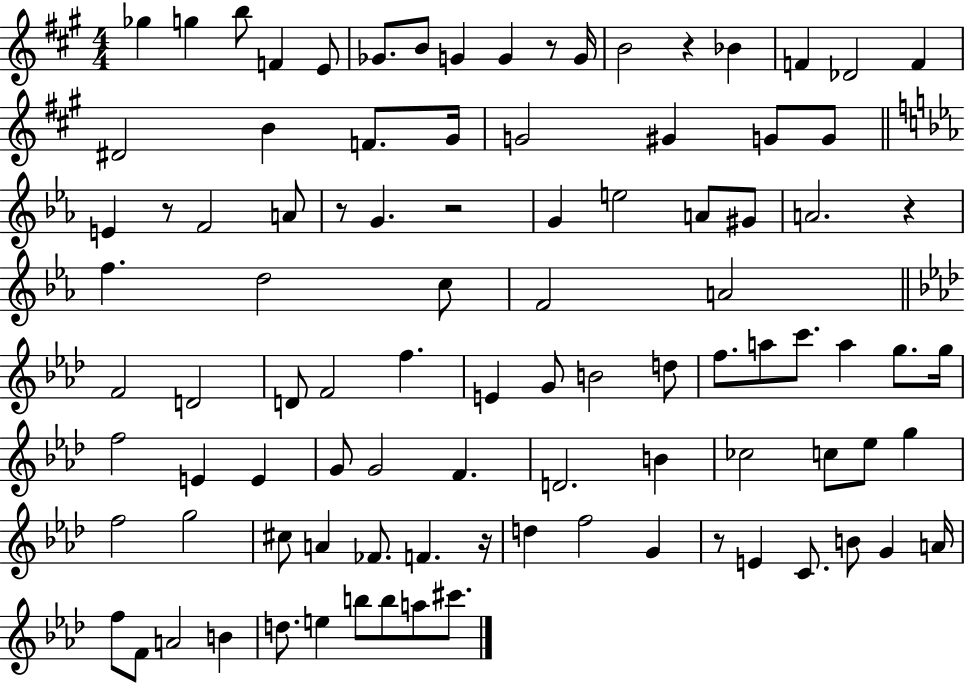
X:1
T:
M:4/4
L:1/8
K:A
_g2 =g2 b =F2 E | _G3/2 B =G2 =G2 z =G/2 | B4 z2 _B2 | =F2 _D4 =F2 |
^D4 B2 =F3/2 G/2 | =G4 ^G2 =G =G ||
K:Eb
=E2 z F4 =A | z G3 z4 | G2 =e4 =A ^G | =A6 z2 |
f3 d4 c | F4 =A4 ||
K:Fm
F4 =D4 | =D F4 f3 | =E2 G =B4 =d | f3/2 =a c'3/2 =a2 g3/2 g/2 |
f4 =E2 =E2 | G G4 F3 | =D6 =B2 | _c4 =c e g2 |
f4 g4 | ^c =A2 _F3/2 =F3 z/2 | =d2 f4 G2 | z =E2 C3/2 =B G2 =A/2 |
f F =A4 =B2 | =d3/2 =e2 =b =b =a ^c'3/2 |]